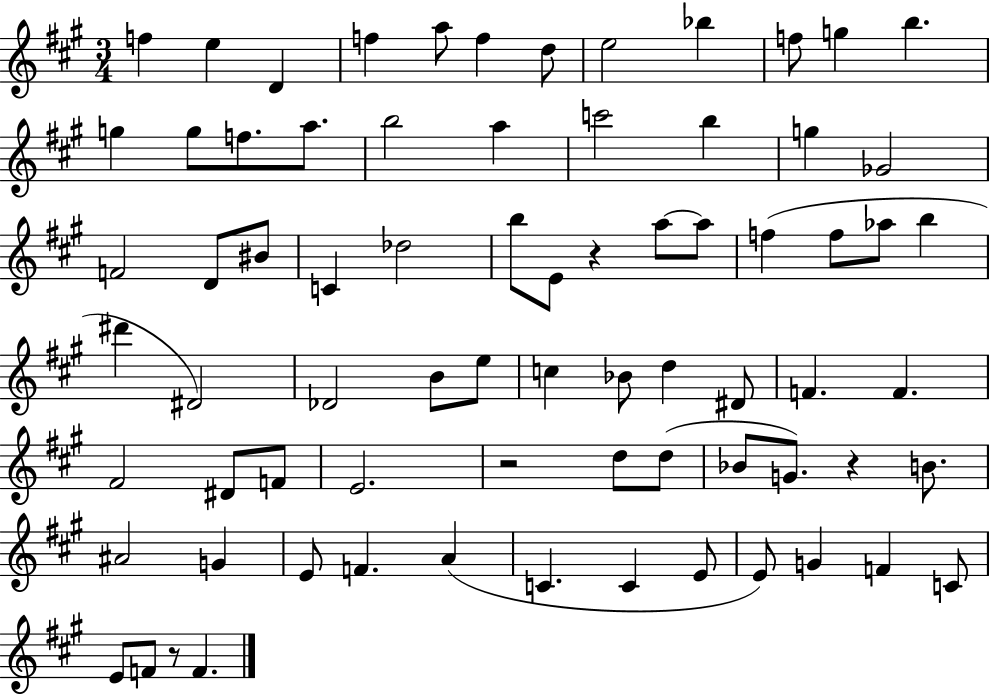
X:1
T:
M:3/4
L:1/8
K:A
=f2 e2 D2 | =f2 a =f2 d | e4 _b2 | =f =g2 b3 |
=g2 =g =f3/2 a3/2 | b4 a2 | =c'4 b2 | =g2 _G4 |
=F4 D ^B | =C2 _d4 | b E z2 a- a | (=f2 =f _a b2 |
^d'2 ^D4) | _D4 B e | =c2 _B d2 ^D | =F3 =F3 |
F4 ^D =F | E6 | z4 d (d | _B =G3/2) z2 =B3/2 |
^A4 =G2 | E =F3 (A2 | =C3 =C2 E | E) =G2 =F2 =C |
E =F z =F3 |]